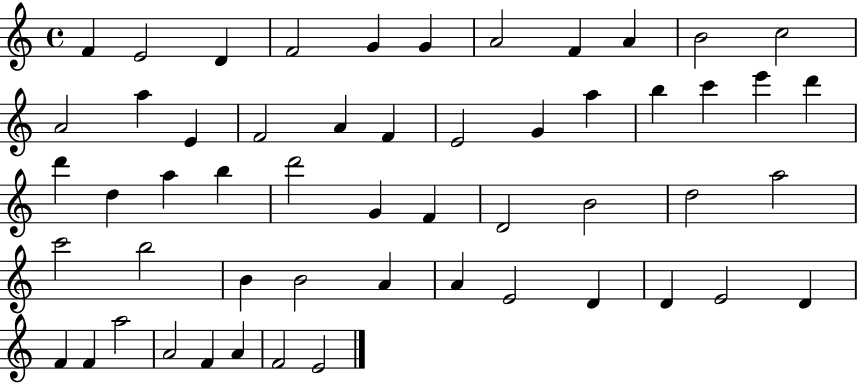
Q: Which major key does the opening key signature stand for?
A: C major